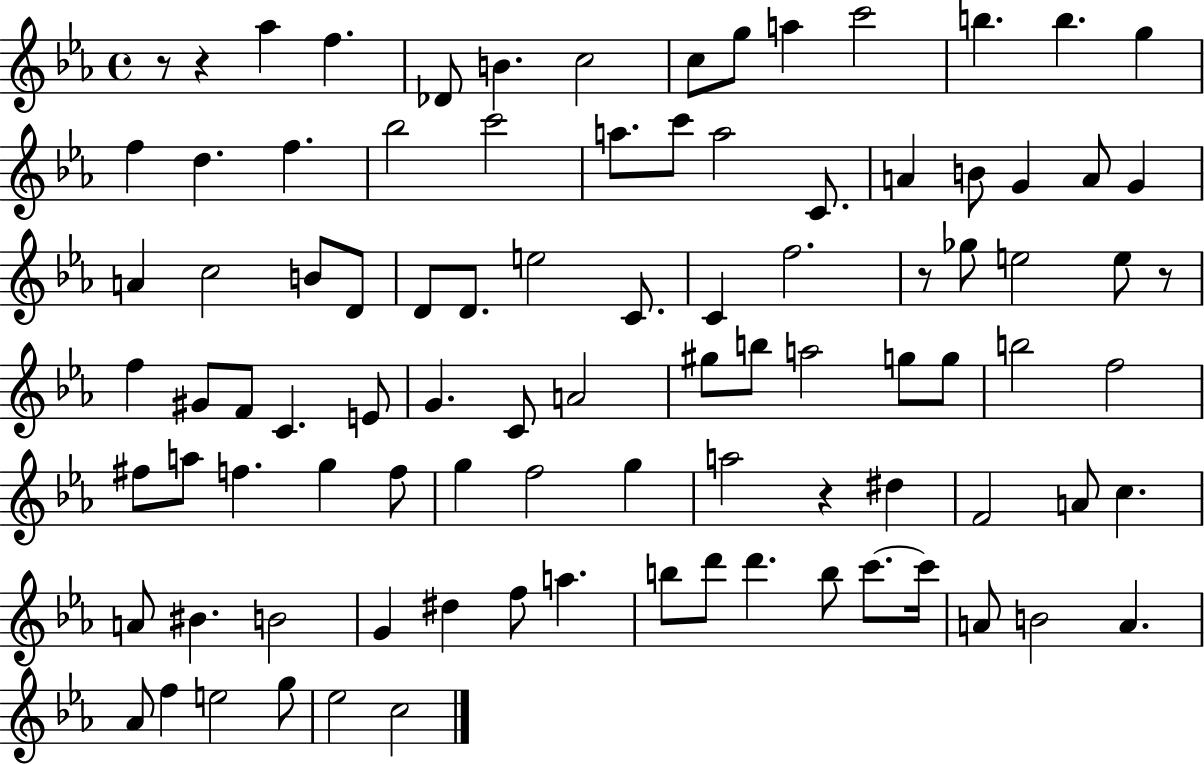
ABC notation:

X:1
T:
M:C
L:1/8
K:Eb
z z2 a2 f3 | _D =B3 c4 | c g =a2 c'4 | =b3 =b3 g2 |
f2 d3 f3 | b4 c'4 | =a3/2 c' =a4 C3/2 | =A2 =B G2 =A G2 |
=A2 c4 =B D | D D3/2 =e4 C3/2 | C2 f6 | z _g =e4 =e z |
f2 ^G F C3 =E | G3 C =A4 | ^g =b =a4 =g =g | =b4 f4 |
^f =a =f3 g2 =f | g2 f4 g2 | =a4 z2 ^d2 | F4 =A c3 |
=A ^B3 =B4 | G2 ^d2 f =a3 | =b d' d'3 =b c'3/2- c'/2 | =A =B4 =A3 |
A f2 =e4 g | e4 c4 |]